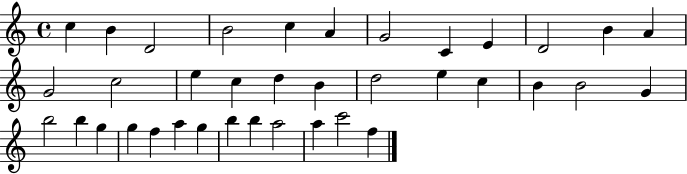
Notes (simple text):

C5/q B4/q D4/h B4/h C5/q A4/q G4/h C4/q E4/q D4/h B4/q A4/q G4/h C5/h E5/q C5/q D5/q B4/q D5/h E5/q C5/q B4/q B4/h G4/q B5/h B5/q G5/q G5/q F5/q A5/q G5/q B5/q B5/q A5/h A5/q C6/h F5/q